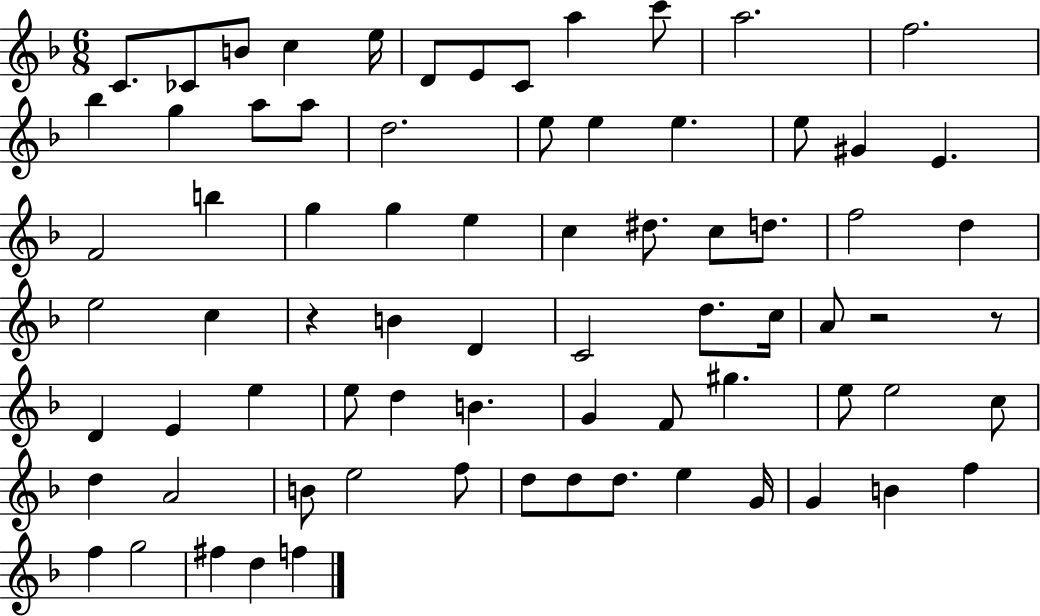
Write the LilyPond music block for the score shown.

{
  \clef treble
  \numericTimeSignature
  \time 6/8
  \key f \major
  c'8. ces'8 b'8 c''4 e''16 | d'8 e'8 c'8 a''4 c'''8 | a''2. | f''2. | \break bes''4 g''4 a''8 a''8 | d''2. | e''8 e''4 e''4. | e''8 gis'4 e'4. | \break f'2 b''4 | g''4 g''4 e''4 | c''4 dis''8. c''8 d''8. | f''2 d''4 | \break e''2 c''4 | r4 b'4 d'4 | c'2 d''8. c''16 | a'8 r2 r8 | \break d'4 e'4 e''4 | e''8 d''4 b'4. | g'4 f'8 gis''4. | e''8 e''2 c''8 | \break d''4 a'2 | b'8 e''2 f''8 | d''8 d''8 d''8. e''4 g'16 | g'4 b'4 f''4 | \break f''4 g''2 | fis''4 d''4 f''4 | \bar "|."
}